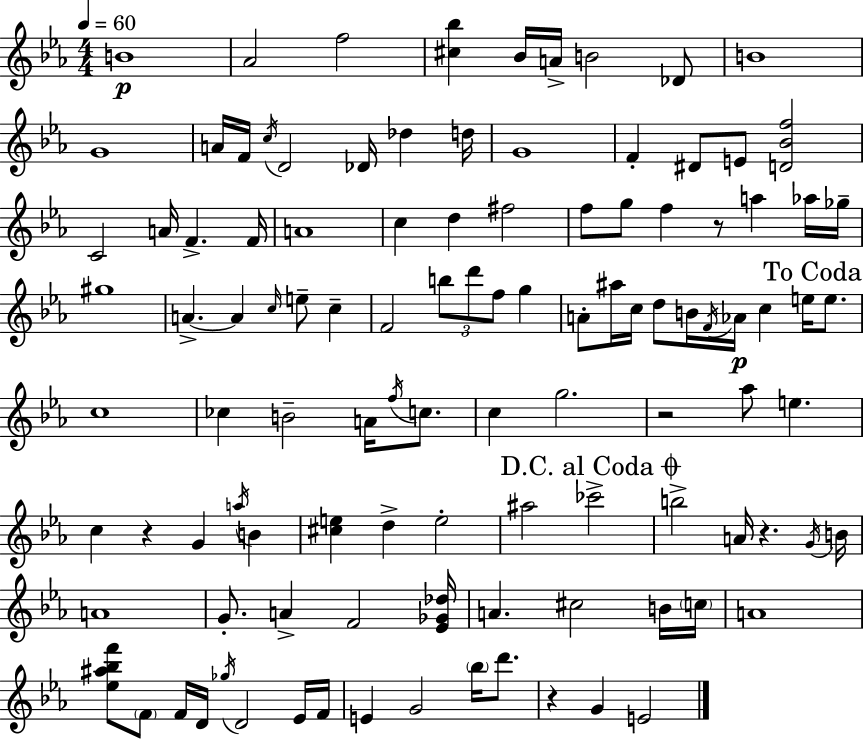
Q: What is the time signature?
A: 4/4